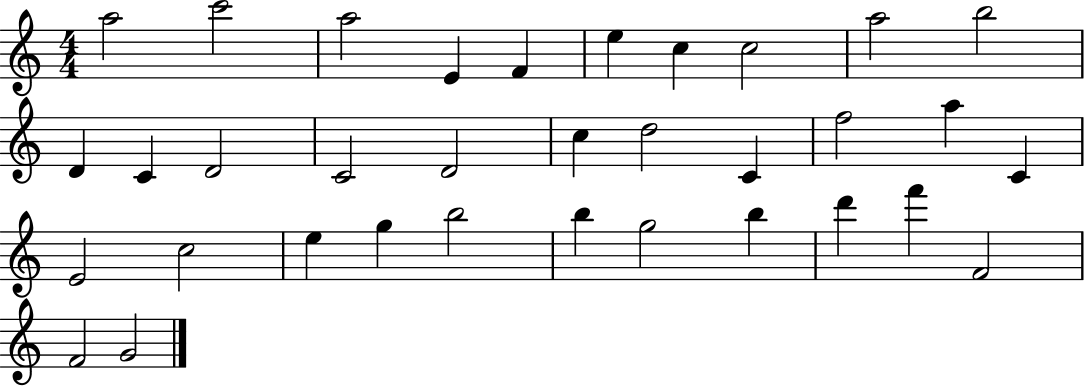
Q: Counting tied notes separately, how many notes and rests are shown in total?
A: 34